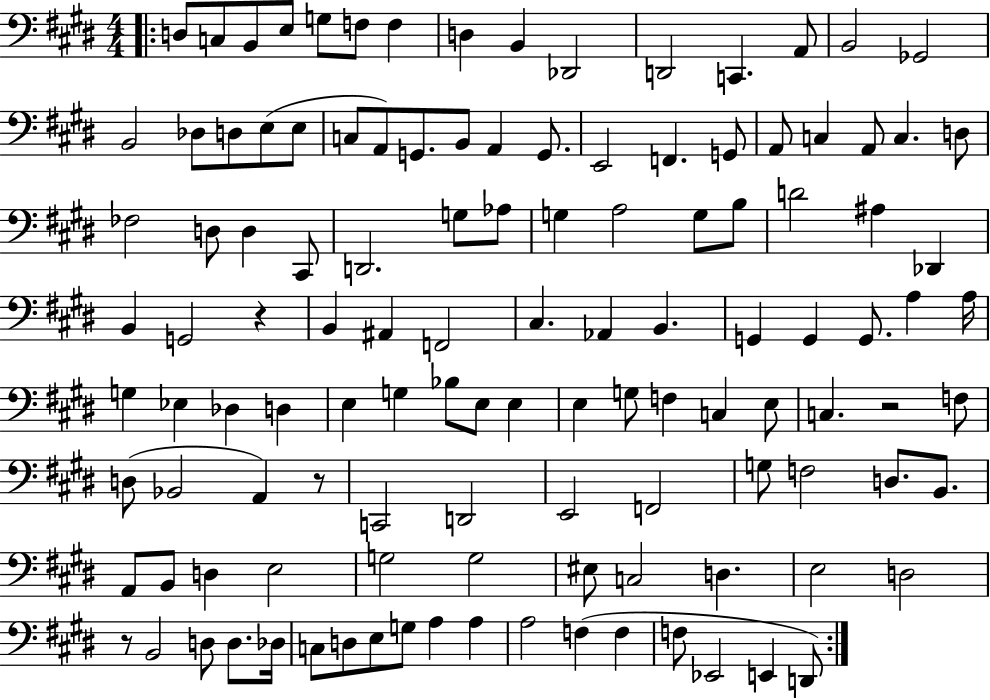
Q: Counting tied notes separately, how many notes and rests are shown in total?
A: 120